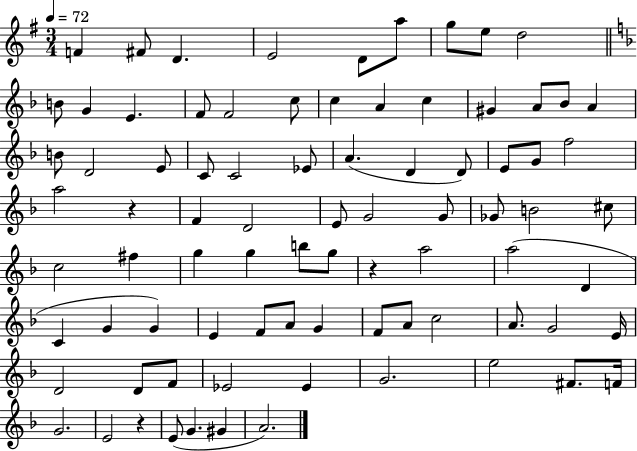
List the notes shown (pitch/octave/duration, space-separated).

F4/q F#4/e D4/q. E4/h D4/e A5/e G5/e E5/e D5/h B4/e G4/q E4/q. F4/e F4/h C5/e C5/q A4/q C5/q G#4/q A4/e Bb4/e A4/q B4/e D4/h E4/e C4/e C4/h Eb4/e A4/q. D4/q D4/e E4/e G4/e F5/h A5/h R/q F4/q D4/h E4/e G4/h G4/e Gb4/e B4/h C#5/e C5/h F#5/q G5/q G5/q B5/e G5/e R/q A5/h A5/h D4/q C4/q G4/q G4/q E4/q F4/e A4/e G4/q F4/e A4/e C5/h A4/e. G4/h E4/s D4/h D4/e F4/e Eb4/h Eb4/q G4/h. E5/h F#4/e. F4/s G4/h. E4/h R/q E4/e G4/q. G#4/q A4/h.